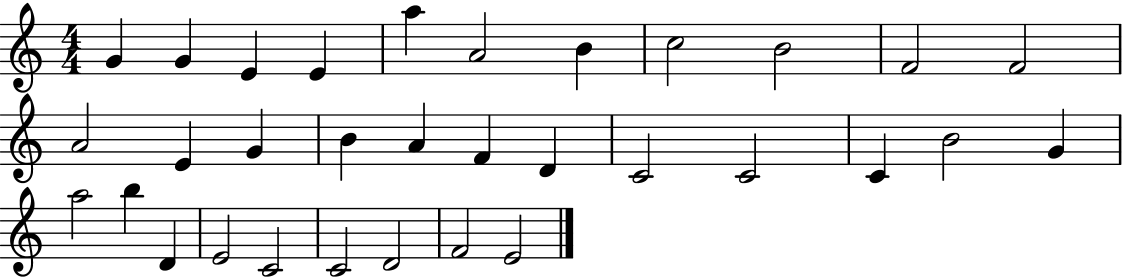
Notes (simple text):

G4/q G4/q E4/q E4/q A5/q A4/h B4/q C5/h B4/h F4/h F4/h A4/h E4/q G4/q B4/q A4/q F4/q D4/q C4/h C4/h C4/q B4/h G4/q A5/h B5/q D4/q E4/h C4/h C4/h D4/h F4/h E4/h